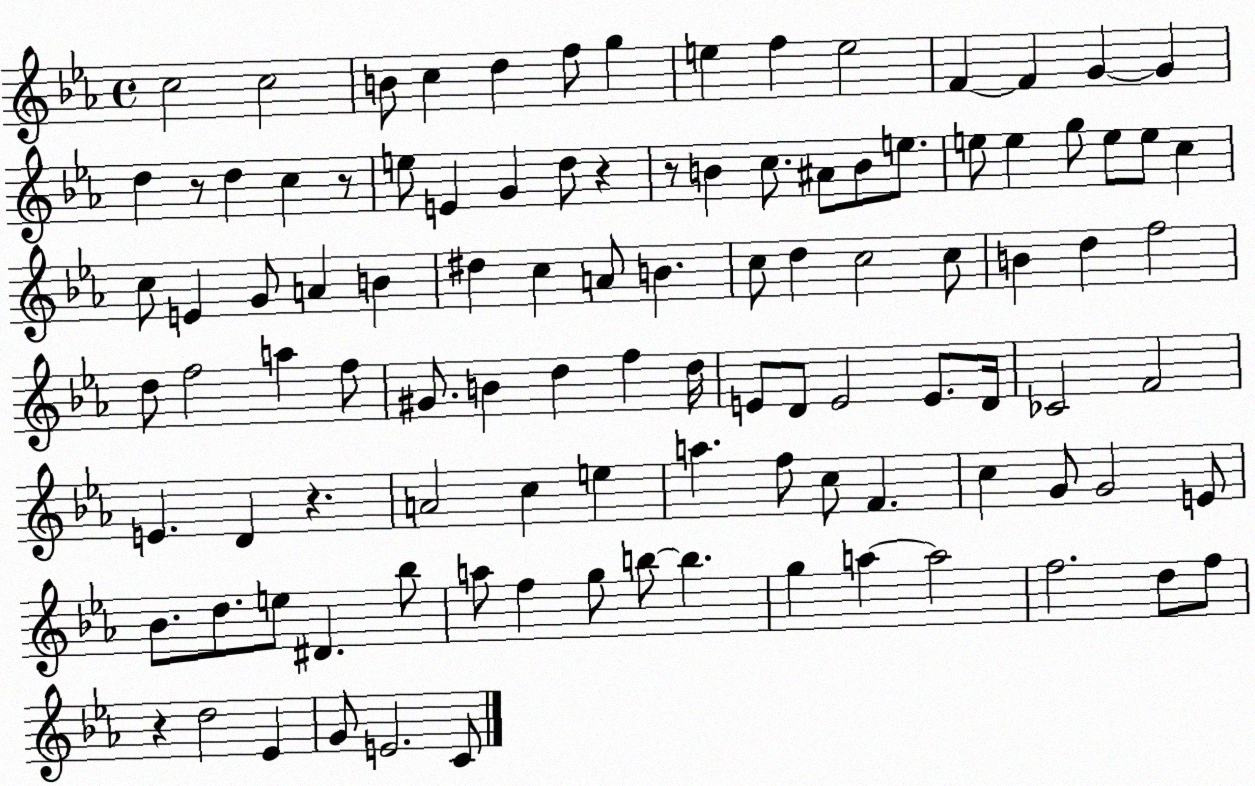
X:1
T:
M:C
L:1/8
K:Eb
c4 c4 | =B c2 d2 f g2 | =e2 f2 =e4 | F2- F2 G2- G2 |
d2 z d2 c2 z | =e =E2 G2 d z2 | z =B2 c3/2 ^A =B =e3/2 | =e =e2 g =e =e c2 |
c =E2 G =A2 =B2 | ^d2 c2 =A =B3 | c d2 c4 c | =B2 d2 f4 |
d f4 =a2 f | ^G3/2 =B2 d2 f2 d/2 | =E D =E4 =E3/2 D/2 | _C4 F4 |
=E3 D2 z3 | =A4 c2 =e2 | =a3 f c F3 | c2 G G4 =E |
B3/2 d3/2 =e ^D3 b | =a f2 g =b- =b3 | g2 =a2- =a4 | f6 d f |
z2 d4 E2 | G =E6 C |]